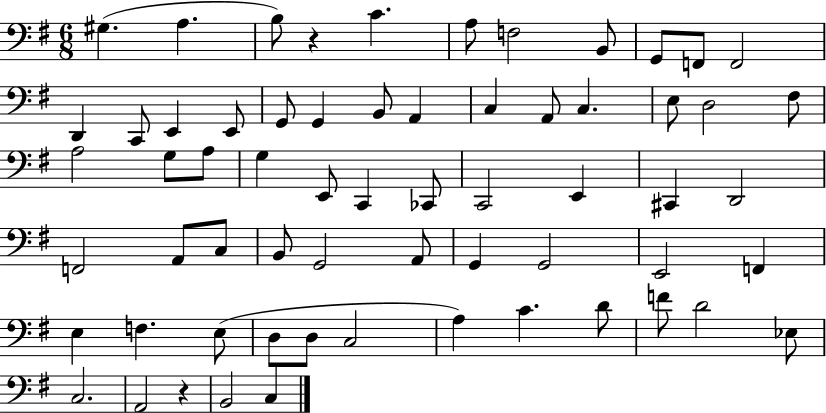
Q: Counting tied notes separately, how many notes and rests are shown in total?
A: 63